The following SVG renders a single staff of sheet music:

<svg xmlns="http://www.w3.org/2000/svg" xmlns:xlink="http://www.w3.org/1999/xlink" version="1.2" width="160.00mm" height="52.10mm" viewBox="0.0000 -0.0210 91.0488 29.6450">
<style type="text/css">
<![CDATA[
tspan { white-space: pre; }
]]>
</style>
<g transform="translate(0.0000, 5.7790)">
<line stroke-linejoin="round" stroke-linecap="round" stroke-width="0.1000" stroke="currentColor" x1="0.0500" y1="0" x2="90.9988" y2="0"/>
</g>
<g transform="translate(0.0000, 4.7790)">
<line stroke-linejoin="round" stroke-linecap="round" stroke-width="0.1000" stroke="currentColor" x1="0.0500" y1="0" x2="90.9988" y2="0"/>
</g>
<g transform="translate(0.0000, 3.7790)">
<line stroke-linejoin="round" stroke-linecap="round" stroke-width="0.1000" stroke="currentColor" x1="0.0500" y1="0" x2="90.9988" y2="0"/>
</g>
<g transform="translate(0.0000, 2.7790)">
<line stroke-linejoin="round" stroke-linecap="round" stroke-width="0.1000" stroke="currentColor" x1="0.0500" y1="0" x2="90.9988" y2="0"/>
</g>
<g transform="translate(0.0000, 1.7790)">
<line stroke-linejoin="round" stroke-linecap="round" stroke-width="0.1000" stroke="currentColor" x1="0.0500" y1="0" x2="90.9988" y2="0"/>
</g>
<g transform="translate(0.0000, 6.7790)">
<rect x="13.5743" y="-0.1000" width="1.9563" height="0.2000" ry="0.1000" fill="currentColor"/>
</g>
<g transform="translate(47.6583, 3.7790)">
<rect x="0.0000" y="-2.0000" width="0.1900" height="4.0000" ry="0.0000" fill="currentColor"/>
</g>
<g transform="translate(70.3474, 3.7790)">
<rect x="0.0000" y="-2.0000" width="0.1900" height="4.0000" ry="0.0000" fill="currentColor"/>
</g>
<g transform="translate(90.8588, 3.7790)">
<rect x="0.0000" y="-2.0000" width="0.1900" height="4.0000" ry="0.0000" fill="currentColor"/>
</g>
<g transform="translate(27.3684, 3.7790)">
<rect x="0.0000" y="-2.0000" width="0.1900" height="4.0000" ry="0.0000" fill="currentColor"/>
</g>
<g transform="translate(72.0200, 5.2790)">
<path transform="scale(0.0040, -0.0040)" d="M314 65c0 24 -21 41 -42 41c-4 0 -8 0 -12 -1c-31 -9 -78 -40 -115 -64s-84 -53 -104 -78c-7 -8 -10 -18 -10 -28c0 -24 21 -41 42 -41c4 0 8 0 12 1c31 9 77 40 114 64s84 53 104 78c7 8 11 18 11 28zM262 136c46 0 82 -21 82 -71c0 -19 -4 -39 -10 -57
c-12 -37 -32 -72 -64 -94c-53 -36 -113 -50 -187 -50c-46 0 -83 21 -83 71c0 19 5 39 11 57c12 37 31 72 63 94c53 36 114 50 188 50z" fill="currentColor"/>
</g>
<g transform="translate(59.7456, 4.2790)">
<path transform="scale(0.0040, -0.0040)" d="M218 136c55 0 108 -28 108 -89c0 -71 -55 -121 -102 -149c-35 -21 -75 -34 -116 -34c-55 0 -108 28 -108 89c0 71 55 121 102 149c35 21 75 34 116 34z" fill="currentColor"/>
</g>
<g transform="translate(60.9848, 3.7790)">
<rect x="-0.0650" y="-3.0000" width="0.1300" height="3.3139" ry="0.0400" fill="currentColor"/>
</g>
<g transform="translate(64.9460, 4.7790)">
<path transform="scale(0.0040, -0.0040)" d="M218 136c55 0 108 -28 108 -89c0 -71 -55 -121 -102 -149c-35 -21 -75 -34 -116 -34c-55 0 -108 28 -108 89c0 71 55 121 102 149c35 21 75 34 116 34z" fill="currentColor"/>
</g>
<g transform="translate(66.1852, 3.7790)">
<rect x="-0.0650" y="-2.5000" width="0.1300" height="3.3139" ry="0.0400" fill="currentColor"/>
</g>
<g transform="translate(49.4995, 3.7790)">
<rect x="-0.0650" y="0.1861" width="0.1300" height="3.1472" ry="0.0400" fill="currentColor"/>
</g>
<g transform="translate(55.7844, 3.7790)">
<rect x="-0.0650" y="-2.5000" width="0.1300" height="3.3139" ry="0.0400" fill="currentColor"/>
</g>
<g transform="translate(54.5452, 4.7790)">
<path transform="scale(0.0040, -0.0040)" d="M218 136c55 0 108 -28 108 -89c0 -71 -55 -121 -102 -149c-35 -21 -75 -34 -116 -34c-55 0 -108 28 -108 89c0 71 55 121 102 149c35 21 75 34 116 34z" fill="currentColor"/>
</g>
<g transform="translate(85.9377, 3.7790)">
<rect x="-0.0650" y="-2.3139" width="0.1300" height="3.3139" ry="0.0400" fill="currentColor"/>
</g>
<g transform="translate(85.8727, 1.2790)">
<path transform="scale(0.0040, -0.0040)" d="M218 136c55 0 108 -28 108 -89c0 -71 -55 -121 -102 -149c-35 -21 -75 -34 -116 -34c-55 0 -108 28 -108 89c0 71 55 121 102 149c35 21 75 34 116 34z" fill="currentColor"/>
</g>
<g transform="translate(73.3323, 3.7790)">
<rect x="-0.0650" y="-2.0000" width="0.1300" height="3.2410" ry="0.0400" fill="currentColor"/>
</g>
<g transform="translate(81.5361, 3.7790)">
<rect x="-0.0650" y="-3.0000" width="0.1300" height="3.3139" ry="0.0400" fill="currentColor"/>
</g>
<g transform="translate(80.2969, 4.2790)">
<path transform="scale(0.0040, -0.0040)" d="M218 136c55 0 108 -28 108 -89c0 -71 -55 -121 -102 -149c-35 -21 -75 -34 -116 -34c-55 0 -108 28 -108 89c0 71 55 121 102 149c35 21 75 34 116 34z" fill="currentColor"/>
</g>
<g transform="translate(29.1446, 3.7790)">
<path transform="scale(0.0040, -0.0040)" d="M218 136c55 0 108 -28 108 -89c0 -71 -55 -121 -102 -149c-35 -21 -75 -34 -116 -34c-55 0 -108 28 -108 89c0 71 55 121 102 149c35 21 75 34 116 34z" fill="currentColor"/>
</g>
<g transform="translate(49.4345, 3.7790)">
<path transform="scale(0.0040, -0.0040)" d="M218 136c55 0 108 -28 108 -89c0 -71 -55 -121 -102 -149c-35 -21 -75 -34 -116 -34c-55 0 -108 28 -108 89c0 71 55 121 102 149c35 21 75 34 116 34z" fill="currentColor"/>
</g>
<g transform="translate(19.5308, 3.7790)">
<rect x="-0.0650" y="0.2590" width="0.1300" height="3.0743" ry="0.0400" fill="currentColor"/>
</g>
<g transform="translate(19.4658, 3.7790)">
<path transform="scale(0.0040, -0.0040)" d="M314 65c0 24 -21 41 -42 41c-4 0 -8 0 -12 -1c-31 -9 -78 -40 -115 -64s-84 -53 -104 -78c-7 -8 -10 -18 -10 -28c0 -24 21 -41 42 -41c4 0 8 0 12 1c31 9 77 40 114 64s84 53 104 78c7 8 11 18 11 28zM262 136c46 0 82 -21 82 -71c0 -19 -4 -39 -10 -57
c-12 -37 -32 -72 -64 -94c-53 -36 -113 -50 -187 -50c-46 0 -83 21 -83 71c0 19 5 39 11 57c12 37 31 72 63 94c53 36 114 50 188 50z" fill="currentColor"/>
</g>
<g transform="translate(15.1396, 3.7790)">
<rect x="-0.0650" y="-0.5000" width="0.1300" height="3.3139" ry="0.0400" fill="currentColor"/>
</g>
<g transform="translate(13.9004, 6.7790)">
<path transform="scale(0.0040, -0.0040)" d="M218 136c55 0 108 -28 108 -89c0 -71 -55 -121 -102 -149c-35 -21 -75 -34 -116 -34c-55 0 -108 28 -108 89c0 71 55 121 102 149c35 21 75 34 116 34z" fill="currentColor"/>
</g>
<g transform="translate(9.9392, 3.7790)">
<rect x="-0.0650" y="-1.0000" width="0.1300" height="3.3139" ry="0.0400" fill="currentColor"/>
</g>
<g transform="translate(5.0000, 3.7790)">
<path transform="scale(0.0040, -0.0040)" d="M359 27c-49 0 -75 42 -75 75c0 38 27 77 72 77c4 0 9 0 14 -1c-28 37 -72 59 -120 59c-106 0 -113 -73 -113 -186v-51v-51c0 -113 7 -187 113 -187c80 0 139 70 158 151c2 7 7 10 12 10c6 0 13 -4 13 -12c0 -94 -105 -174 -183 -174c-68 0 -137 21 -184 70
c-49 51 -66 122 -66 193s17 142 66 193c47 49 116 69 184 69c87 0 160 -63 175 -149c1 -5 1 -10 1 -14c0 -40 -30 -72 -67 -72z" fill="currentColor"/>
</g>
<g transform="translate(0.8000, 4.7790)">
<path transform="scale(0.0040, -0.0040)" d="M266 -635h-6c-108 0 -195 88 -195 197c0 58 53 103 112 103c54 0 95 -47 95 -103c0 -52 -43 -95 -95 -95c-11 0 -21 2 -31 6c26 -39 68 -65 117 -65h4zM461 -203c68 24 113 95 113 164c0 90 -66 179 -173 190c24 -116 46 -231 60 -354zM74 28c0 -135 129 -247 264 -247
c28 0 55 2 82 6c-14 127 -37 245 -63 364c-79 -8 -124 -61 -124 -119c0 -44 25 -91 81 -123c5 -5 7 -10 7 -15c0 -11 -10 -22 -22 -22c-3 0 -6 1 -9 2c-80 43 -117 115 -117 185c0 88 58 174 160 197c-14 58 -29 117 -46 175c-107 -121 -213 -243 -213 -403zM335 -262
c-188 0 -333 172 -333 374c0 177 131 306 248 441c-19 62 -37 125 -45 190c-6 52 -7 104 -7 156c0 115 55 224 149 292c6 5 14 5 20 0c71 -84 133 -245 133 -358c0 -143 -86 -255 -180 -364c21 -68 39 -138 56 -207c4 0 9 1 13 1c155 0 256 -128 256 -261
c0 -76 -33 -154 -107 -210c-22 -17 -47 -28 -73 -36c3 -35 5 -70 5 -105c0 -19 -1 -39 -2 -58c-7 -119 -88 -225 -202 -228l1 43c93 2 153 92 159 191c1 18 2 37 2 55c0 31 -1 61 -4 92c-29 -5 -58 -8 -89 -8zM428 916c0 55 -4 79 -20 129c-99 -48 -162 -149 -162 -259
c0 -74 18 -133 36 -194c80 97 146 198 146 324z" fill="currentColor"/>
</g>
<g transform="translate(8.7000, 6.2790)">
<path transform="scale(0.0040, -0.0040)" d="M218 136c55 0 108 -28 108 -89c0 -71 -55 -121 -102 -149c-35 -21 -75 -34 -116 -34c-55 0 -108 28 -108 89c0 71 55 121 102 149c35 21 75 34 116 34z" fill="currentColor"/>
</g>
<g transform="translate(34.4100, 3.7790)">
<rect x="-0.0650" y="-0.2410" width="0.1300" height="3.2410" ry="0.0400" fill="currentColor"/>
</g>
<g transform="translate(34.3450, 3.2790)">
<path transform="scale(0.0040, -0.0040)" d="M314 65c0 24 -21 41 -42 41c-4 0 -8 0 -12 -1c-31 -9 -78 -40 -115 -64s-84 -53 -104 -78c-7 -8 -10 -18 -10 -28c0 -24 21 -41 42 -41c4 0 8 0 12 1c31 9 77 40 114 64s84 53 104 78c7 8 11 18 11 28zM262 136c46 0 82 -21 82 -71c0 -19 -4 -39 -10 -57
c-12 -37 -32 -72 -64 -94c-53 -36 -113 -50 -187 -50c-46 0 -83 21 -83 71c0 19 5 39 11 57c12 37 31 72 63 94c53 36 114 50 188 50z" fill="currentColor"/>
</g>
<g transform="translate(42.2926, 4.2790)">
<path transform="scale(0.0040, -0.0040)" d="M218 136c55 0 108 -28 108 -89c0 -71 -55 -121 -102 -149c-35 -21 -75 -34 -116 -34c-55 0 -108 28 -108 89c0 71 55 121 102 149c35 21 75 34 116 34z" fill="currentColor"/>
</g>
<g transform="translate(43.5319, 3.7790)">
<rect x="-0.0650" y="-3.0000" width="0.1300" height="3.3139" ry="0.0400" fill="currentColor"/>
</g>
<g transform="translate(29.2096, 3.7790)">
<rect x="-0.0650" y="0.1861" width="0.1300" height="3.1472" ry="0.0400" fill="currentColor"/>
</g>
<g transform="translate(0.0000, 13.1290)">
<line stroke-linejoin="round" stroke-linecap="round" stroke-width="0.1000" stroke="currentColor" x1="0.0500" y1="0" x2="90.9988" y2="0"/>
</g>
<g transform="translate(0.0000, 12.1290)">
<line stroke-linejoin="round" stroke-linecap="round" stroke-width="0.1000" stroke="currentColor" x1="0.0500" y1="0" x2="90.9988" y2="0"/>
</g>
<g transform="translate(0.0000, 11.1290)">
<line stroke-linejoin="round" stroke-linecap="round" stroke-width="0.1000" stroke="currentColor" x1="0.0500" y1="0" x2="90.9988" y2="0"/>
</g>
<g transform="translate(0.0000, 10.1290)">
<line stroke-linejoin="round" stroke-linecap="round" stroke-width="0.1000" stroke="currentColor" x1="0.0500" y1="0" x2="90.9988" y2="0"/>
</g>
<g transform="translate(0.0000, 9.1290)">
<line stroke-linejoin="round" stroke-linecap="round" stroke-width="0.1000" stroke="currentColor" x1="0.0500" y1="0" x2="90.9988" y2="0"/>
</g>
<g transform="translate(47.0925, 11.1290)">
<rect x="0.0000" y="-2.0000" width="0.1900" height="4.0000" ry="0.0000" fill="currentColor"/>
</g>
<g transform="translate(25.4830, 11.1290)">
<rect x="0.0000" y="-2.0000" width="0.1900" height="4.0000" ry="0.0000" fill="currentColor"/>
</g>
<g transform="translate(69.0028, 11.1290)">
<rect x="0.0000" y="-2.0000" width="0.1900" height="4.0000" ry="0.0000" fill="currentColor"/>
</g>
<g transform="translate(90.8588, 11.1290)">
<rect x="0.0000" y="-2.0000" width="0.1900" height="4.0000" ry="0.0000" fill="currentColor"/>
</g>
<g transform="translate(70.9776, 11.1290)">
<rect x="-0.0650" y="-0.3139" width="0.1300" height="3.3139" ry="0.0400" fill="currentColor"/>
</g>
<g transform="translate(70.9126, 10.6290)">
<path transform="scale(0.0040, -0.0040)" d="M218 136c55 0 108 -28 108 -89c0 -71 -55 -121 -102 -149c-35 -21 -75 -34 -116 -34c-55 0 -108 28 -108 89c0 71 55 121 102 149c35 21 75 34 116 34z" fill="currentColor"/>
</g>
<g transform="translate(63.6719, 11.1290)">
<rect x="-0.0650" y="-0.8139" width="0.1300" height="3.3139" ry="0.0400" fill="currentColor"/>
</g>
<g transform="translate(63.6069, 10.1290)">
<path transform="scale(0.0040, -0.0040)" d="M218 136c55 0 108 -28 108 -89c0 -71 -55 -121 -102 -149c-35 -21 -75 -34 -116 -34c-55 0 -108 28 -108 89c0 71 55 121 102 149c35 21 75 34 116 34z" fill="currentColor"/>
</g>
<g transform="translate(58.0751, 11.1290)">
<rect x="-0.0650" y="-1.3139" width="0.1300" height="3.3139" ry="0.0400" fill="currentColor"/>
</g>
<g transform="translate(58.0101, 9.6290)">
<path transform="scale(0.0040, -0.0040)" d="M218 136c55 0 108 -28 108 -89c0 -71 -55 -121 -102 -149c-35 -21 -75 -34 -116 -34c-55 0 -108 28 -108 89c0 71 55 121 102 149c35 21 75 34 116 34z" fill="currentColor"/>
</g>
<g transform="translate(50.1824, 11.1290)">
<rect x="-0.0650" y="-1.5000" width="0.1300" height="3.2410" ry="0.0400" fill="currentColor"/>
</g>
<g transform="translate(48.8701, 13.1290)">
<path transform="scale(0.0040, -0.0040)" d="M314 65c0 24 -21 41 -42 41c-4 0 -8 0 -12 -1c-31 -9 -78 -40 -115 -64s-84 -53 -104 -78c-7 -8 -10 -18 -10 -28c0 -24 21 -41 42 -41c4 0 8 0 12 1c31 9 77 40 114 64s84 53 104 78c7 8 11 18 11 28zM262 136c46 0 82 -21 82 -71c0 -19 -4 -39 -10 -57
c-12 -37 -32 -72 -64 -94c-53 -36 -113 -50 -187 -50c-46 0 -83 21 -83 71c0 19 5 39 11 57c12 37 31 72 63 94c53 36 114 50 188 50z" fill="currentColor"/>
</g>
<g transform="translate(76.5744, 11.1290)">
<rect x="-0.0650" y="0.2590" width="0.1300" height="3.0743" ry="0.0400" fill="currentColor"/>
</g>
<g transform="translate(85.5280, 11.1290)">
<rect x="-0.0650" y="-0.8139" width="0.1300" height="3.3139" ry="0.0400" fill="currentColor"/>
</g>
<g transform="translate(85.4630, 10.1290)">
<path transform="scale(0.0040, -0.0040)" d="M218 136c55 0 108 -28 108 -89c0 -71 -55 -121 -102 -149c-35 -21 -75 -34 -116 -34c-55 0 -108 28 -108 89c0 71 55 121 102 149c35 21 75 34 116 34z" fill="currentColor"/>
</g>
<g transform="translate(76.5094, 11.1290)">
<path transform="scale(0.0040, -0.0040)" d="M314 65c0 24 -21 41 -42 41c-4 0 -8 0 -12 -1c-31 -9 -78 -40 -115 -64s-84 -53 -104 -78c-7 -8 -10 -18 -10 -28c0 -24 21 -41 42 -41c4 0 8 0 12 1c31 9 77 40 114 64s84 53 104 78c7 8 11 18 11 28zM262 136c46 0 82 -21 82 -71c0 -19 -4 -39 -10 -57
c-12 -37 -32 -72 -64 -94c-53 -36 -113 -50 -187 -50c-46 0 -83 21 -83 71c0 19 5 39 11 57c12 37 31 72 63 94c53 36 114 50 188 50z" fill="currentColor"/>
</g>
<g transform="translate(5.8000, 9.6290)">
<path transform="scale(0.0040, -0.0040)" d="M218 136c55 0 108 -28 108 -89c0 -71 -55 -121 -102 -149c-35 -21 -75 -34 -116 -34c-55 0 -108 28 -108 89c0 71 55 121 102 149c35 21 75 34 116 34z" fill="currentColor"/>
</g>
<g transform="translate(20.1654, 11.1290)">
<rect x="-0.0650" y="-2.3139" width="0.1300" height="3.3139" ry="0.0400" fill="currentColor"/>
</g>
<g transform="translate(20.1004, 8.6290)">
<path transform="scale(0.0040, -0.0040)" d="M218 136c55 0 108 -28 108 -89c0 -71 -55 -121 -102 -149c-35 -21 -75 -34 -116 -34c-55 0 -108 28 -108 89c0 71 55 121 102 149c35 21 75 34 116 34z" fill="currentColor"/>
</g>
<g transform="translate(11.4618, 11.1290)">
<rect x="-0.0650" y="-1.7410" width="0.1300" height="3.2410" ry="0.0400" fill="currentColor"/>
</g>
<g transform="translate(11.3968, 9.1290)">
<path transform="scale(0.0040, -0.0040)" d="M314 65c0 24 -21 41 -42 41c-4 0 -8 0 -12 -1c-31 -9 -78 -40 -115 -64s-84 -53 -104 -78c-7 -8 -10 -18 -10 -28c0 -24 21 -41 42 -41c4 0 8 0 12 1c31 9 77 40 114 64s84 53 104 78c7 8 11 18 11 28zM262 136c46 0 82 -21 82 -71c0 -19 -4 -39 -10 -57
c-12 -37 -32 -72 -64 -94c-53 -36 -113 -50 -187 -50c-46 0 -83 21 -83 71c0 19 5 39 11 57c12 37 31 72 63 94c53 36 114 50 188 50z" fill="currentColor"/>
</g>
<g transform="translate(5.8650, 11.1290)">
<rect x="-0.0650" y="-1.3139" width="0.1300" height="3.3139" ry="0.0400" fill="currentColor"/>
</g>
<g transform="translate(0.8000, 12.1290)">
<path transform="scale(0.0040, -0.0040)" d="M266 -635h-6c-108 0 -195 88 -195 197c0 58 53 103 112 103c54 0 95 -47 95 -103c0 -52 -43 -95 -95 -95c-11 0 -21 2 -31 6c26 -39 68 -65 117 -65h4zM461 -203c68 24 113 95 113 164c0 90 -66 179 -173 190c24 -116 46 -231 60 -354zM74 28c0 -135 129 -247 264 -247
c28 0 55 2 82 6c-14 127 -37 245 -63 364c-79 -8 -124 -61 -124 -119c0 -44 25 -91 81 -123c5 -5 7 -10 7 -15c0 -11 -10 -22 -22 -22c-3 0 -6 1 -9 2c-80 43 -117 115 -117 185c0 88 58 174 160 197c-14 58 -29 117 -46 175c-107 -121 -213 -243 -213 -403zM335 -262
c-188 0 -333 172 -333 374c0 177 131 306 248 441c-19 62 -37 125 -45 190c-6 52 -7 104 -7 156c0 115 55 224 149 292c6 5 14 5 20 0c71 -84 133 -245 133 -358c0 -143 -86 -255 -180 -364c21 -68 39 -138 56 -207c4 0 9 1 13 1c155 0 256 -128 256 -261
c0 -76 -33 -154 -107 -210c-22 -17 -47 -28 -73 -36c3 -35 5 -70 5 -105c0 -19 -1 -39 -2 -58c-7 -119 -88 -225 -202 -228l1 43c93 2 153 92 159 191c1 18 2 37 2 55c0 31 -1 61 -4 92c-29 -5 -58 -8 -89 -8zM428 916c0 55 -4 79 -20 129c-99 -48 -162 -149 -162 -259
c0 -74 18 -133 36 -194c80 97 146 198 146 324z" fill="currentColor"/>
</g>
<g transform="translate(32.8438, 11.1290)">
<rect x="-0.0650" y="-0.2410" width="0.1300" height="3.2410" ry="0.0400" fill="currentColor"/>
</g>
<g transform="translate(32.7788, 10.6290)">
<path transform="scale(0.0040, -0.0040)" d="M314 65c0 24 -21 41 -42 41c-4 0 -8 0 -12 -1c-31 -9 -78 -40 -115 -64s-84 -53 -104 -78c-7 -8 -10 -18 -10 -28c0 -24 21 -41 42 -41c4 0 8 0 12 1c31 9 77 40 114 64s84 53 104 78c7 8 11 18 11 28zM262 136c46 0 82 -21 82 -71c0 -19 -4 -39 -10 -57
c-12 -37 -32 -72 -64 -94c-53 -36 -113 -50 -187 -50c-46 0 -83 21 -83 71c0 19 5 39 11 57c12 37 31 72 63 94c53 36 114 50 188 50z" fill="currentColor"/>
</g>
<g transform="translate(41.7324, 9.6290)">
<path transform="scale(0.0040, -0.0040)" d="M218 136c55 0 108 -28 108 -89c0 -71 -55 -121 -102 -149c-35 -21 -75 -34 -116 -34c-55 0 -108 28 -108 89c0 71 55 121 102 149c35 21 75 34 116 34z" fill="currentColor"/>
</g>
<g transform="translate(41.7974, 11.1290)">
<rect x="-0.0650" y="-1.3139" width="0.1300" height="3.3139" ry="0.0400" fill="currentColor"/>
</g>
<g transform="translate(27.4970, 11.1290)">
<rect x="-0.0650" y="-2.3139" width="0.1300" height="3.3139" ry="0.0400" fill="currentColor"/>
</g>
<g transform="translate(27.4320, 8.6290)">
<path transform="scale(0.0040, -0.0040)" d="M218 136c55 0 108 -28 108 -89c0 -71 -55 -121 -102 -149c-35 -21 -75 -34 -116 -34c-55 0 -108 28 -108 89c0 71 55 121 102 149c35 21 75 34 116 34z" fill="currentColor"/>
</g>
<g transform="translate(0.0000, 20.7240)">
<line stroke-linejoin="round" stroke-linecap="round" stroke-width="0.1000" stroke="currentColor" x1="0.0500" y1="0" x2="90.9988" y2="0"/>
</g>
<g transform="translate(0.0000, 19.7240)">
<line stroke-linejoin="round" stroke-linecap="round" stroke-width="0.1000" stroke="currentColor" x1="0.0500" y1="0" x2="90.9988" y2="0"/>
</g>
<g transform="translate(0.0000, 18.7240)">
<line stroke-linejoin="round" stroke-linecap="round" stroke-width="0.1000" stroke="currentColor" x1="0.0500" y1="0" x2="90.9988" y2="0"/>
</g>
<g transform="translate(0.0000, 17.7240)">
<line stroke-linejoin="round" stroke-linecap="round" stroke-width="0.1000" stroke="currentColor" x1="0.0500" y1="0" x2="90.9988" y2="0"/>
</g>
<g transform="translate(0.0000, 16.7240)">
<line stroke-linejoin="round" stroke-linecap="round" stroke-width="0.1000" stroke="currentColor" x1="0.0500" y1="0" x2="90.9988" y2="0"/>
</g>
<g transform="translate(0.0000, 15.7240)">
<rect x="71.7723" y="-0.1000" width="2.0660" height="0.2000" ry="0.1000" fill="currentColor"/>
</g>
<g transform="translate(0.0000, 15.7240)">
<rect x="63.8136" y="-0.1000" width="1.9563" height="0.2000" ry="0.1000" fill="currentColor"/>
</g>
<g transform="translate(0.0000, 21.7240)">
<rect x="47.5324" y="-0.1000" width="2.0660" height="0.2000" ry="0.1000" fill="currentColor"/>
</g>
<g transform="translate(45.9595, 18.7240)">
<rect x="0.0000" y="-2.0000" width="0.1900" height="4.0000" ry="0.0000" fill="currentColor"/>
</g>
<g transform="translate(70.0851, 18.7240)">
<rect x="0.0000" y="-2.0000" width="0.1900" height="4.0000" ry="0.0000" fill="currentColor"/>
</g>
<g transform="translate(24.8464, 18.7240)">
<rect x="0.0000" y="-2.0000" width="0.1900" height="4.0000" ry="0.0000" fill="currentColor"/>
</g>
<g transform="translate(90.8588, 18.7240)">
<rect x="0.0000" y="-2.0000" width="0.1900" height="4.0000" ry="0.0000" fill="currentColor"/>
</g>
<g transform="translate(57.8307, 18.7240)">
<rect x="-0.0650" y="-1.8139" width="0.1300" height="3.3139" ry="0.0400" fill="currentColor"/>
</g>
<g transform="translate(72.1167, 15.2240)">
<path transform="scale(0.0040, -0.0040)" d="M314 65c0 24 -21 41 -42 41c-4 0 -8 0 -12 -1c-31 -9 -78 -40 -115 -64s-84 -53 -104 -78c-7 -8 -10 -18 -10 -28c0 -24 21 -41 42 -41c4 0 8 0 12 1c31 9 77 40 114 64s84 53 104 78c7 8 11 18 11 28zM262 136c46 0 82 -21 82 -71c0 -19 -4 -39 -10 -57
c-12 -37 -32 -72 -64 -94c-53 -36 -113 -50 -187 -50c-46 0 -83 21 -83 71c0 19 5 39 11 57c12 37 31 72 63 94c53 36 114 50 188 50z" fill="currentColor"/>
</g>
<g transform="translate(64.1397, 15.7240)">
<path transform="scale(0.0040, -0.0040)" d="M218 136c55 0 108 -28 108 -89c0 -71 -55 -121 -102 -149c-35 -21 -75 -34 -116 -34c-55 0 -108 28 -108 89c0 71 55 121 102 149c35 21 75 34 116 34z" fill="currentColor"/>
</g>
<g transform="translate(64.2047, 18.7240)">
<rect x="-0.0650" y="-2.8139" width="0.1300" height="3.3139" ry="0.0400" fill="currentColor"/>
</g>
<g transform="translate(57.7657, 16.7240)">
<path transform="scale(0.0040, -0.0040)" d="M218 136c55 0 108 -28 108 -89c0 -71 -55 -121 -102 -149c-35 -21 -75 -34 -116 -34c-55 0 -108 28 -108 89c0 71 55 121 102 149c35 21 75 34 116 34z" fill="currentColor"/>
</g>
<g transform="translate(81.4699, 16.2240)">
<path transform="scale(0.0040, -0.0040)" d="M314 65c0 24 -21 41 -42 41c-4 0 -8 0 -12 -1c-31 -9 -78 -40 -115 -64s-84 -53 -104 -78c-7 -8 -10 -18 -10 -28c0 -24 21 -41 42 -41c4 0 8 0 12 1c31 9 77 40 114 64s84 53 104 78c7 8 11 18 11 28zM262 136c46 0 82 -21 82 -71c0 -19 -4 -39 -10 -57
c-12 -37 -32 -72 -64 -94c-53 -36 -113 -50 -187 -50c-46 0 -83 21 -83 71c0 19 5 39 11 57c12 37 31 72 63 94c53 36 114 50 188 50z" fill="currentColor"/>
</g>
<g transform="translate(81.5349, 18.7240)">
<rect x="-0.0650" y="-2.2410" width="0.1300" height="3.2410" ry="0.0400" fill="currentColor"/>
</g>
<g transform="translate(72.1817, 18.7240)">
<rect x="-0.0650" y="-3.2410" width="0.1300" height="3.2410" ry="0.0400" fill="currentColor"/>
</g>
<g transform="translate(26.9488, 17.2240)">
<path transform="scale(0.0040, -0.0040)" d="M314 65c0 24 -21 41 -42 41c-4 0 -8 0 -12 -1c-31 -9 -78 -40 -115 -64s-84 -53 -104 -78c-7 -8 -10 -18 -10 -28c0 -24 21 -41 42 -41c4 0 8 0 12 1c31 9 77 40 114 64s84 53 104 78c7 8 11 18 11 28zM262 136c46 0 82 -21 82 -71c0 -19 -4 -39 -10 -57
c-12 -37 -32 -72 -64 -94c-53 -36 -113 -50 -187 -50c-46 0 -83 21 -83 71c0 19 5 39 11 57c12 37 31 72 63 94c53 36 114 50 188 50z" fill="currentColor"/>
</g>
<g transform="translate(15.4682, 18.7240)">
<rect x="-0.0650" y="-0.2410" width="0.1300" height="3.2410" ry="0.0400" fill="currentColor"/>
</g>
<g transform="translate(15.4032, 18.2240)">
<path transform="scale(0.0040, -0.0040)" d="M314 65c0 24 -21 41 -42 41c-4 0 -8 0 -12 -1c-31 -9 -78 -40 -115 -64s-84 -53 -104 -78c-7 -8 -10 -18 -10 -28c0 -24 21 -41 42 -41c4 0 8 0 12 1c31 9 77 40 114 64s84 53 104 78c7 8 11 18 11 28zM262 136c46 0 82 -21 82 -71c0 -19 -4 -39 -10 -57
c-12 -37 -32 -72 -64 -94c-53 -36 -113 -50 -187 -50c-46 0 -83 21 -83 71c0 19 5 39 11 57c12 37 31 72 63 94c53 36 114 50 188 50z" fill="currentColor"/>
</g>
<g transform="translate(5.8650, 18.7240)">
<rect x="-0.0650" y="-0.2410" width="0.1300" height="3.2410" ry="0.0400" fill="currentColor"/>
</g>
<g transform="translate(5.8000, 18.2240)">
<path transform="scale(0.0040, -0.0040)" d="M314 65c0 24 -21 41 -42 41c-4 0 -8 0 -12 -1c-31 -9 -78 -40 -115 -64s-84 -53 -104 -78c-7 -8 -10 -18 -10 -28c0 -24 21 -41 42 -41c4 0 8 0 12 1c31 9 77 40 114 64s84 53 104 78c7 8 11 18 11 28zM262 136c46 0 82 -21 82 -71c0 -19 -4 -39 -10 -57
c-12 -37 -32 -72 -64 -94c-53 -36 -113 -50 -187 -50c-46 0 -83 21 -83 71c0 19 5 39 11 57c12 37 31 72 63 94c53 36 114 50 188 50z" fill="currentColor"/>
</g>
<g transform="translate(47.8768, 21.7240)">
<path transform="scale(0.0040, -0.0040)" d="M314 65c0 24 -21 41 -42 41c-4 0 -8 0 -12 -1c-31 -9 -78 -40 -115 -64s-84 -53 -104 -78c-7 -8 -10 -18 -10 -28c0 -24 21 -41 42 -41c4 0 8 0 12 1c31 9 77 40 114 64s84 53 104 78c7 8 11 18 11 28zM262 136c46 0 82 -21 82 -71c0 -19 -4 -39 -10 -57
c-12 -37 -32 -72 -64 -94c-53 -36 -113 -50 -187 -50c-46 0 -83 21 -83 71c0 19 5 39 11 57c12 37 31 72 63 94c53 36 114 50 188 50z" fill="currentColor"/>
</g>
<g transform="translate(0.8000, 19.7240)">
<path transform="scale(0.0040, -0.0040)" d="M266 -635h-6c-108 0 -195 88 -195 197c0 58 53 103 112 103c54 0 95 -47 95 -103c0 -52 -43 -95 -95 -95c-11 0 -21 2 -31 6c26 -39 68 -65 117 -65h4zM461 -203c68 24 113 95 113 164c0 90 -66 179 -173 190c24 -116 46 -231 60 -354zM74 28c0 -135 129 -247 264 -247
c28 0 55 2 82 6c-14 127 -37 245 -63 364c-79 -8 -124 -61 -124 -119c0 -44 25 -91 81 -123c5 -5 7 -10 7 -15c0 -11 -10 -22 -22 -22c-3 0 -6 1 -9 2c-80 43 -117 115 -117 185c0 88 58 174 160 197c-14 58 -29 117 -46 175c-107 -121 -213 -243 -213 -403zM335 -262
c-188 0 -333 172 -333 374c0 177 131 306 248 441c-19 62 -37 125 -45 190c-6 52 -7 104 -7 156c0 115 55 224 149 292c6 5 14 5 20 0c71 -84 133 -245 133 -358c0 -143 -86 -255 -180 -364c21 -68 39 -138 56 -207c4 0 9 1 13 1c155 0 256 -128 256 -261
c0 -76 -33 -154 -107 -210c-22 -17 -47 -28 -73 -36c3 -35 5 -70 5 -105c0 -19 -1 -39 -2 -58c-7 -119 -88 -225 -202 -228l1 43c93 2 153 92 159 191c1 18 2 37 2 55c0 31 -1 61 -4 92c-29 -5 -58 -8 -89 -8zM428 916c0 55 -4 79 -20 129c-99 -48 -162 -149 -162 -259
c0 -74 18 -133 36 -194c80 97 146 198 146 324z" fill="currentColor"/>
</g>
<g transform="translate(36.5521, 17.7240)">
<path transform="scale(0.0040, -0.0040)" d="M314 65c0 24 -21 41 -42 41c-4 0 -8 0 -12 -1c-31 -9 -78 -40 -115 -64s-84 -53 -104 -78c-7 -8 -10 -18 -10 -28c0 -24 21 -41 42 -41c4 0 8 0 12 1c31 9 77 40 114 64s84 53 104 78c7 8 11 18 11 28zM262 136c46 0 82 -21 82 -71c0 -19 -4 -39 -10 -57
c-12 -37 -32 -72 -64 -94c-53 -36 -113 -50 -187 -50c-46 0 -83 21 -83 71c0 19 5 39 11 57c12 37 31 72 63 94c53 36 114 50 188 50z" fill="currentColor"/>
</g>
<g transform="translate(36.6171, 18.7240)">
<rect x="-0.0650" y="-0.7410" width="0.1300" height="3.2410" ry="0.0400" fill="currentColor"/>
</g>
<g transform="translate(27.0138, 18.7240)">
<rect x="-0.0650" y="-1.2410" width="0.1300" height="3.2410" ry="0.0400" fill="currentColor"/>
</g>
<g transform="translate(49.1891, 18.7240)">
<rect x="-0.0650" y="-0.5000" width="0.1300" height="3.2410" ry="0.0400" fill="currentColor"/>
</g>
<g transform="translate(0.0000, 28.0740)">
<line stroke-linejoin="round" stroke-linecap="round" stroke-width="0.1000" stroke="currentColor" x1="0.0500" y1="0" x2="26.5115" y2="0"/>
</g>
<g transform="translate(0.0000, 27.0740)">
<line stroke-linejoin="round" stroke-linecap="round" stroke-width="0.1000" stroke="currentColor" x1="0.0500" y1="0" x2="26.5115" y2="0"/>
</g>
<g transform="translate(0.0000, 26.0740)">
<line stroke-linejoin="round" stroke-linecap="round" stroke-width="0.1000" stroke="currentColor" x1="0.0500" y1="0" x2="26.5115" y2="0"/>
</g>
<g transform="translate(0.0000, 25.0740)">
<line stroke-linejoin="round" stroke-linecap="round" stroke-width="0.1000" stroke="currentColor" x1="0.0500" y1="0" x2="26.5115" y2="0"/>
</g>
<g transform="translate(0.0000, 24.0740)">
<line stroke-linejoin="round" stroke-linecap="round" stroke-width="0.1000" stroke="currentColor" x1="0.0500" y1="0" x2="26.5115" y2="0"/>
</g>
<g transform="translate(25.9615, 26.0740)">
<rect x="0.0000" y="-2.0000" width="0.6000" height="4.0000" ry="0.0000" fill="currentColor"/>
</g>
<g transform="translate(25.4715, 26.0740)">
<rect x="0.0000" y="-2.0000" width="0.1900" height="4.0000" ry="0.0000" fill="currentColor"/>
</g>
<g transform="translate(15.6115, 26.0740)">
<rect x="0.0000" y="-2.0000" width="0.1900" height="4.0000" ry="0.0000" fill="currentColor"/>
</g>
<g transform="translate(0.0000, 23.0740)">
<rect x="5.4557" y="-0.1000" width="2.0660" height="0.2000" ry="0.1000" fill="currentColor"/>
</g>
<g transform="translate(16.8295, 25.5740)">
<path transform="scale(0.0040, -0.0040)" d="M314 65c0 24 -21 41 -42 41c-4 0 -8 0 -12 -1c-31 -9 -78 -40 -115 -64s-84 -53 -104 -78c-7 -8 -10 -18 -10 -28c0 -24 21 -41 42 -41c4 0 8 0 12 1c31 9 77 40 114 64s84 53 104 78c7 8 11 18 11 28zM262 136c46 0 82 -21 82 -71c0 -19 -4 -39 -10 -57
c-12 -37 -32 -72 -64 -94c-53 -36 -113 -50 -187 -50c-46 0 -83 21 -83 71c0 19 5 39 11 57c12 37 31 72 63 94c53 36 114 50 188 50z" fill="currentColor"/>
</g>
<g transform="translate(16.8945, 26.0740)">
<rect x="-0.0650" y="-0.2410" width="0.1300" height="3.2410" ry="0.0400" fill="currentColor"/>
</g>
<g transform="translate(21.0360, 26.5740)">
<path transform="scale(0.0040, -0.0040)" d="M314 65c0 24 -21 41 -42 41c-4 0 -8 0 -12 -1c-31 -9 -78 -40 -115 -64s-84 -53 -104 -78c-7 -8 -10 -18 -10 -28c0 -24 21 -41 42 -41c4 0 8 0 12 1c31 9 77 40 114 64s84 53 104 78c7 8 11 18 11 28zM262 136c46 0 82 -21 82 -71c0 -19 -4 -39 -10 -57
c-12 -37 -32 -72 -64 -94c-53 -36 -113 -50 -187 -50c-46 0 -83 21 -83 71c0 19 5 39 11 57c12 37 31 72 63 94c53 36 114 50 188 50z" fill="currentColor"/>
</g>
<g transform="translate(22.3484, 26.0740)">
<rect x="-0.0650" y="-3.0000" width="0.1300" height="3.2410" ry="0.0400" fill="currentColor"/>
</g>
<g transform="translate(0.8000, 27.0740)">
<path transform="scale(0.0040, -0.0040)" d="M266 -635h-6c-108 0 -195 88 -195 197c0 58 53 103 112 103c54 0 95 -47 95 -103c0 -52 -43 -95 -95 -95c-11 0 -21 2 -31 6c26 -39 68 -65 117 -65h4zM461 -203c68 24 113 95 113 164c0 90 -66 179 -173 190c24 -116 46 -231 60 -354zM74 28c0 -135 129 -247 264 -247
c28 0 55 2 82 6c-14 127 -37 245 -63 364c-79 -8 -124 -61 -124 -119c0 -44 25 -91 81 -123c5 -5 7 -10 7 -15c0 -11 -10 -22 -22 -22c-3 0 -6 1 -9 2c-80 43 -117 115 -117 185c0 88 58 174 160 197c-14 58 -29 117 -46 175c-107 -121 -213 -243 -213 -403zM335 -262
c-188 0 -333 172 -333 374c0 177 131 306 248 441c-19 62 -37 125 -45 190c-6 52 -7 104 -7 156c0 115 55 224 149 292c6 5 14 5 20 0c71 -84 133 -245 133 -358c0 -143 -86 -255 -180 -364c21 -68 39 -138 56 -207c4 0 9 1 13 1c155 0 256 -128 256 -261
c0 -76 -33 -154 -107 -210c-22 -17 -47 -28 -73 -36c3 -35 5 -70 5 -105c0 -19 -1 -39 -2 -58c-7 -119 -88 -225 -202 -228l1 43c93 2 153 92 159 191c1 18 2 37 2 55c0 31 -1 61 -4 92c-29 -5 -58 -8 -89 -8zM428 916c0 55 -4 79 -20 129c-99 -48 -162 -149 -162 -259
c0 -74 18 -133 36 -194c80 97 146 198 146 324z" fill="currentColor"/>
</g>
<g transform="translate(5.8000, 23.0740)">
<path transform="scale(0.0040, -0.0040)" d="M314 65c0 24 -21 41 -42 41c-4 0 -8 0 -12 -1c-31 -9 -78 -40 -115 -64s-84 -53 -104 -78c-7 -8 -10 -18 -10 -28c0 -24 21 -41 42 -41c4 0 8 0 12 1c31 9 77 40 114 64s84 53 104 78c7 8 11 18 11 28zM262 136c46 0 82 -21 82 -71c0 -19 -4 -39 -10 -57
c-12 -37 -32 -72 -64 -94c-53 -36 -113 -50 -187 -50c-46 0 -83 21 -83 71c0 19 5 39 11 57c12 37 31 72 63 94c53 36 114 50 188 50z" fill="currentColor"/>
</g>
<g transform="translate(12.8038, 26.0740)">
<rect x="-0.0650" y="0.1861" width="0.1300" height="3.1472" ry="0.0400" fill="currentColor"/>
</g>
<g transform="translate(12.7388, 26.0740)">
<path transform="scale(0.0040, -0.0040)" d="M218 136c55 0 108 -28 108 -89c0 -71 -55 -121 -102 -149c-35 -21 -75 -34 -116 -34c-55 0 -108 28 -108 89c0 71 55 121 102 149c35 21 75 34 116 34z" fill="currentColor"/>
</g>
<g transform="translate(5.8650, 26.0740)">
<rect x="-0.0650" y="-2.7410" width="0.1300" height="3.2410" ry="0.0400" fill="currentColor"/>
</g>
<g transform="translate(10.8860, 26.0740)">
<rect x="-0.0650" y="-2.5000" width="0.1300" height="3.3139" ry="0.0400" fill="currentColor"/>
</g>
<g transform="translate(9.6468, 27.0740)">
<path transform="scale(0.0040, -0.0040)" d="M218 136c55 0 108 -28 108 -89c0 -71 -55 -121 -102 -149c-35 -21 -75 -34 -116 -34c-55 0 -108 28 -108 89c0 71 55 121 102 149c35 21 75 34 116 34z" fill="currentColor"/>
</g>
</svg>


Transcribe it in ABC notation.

X:1
T:
M:C
L:1/8
K:C
D2 C2 B4 | B2 c4 A2 | B2 G2 A2 G2 | F4 A2 g2 |
e2 f4 g2 | g2 c4 e2 | E4 e2 d2 | c2 B4 d2 |
c4 c4 | e4 d4 | C4 f2 a2 | b4 g4 |
a4 G2 B2 | c4 A4 |]